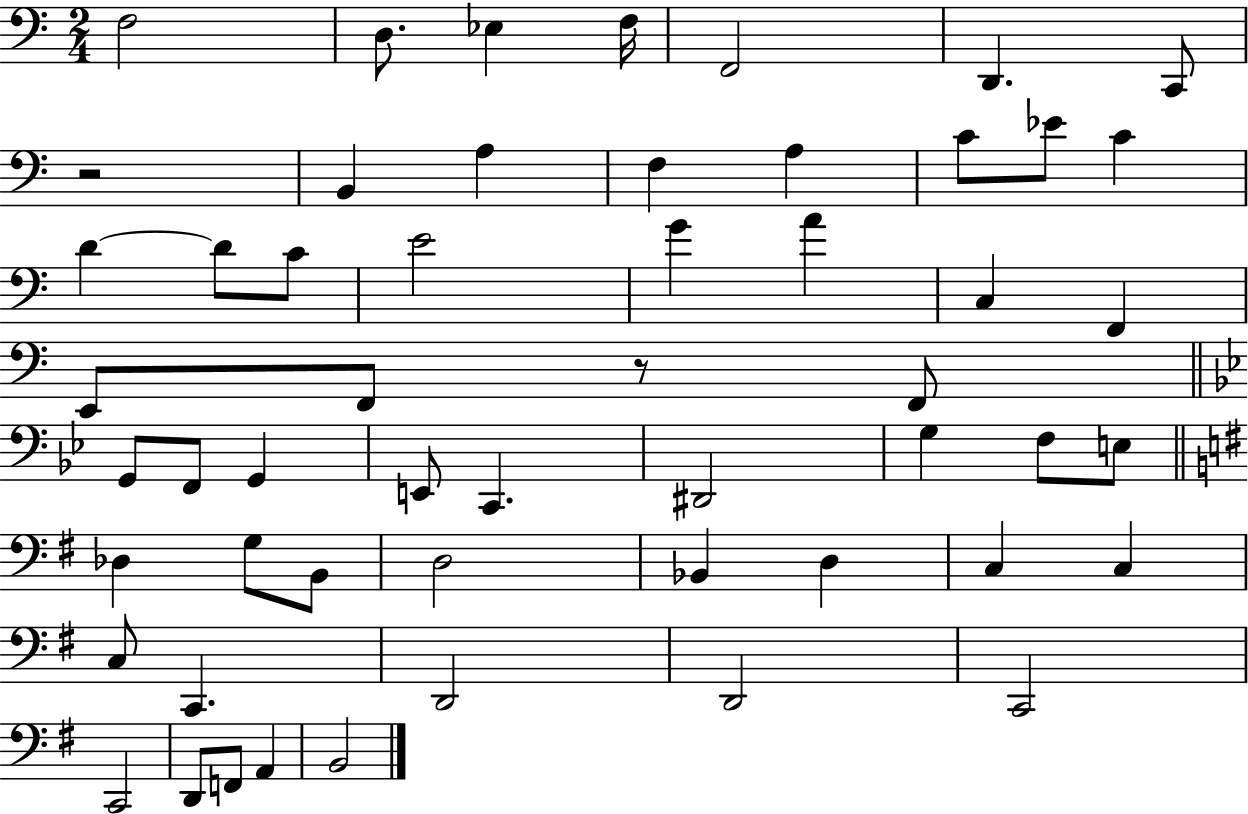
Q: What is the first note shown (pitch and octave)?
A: F3